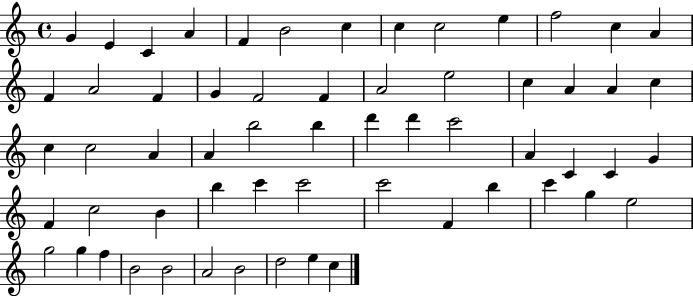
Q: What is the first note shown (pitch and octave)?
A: G4